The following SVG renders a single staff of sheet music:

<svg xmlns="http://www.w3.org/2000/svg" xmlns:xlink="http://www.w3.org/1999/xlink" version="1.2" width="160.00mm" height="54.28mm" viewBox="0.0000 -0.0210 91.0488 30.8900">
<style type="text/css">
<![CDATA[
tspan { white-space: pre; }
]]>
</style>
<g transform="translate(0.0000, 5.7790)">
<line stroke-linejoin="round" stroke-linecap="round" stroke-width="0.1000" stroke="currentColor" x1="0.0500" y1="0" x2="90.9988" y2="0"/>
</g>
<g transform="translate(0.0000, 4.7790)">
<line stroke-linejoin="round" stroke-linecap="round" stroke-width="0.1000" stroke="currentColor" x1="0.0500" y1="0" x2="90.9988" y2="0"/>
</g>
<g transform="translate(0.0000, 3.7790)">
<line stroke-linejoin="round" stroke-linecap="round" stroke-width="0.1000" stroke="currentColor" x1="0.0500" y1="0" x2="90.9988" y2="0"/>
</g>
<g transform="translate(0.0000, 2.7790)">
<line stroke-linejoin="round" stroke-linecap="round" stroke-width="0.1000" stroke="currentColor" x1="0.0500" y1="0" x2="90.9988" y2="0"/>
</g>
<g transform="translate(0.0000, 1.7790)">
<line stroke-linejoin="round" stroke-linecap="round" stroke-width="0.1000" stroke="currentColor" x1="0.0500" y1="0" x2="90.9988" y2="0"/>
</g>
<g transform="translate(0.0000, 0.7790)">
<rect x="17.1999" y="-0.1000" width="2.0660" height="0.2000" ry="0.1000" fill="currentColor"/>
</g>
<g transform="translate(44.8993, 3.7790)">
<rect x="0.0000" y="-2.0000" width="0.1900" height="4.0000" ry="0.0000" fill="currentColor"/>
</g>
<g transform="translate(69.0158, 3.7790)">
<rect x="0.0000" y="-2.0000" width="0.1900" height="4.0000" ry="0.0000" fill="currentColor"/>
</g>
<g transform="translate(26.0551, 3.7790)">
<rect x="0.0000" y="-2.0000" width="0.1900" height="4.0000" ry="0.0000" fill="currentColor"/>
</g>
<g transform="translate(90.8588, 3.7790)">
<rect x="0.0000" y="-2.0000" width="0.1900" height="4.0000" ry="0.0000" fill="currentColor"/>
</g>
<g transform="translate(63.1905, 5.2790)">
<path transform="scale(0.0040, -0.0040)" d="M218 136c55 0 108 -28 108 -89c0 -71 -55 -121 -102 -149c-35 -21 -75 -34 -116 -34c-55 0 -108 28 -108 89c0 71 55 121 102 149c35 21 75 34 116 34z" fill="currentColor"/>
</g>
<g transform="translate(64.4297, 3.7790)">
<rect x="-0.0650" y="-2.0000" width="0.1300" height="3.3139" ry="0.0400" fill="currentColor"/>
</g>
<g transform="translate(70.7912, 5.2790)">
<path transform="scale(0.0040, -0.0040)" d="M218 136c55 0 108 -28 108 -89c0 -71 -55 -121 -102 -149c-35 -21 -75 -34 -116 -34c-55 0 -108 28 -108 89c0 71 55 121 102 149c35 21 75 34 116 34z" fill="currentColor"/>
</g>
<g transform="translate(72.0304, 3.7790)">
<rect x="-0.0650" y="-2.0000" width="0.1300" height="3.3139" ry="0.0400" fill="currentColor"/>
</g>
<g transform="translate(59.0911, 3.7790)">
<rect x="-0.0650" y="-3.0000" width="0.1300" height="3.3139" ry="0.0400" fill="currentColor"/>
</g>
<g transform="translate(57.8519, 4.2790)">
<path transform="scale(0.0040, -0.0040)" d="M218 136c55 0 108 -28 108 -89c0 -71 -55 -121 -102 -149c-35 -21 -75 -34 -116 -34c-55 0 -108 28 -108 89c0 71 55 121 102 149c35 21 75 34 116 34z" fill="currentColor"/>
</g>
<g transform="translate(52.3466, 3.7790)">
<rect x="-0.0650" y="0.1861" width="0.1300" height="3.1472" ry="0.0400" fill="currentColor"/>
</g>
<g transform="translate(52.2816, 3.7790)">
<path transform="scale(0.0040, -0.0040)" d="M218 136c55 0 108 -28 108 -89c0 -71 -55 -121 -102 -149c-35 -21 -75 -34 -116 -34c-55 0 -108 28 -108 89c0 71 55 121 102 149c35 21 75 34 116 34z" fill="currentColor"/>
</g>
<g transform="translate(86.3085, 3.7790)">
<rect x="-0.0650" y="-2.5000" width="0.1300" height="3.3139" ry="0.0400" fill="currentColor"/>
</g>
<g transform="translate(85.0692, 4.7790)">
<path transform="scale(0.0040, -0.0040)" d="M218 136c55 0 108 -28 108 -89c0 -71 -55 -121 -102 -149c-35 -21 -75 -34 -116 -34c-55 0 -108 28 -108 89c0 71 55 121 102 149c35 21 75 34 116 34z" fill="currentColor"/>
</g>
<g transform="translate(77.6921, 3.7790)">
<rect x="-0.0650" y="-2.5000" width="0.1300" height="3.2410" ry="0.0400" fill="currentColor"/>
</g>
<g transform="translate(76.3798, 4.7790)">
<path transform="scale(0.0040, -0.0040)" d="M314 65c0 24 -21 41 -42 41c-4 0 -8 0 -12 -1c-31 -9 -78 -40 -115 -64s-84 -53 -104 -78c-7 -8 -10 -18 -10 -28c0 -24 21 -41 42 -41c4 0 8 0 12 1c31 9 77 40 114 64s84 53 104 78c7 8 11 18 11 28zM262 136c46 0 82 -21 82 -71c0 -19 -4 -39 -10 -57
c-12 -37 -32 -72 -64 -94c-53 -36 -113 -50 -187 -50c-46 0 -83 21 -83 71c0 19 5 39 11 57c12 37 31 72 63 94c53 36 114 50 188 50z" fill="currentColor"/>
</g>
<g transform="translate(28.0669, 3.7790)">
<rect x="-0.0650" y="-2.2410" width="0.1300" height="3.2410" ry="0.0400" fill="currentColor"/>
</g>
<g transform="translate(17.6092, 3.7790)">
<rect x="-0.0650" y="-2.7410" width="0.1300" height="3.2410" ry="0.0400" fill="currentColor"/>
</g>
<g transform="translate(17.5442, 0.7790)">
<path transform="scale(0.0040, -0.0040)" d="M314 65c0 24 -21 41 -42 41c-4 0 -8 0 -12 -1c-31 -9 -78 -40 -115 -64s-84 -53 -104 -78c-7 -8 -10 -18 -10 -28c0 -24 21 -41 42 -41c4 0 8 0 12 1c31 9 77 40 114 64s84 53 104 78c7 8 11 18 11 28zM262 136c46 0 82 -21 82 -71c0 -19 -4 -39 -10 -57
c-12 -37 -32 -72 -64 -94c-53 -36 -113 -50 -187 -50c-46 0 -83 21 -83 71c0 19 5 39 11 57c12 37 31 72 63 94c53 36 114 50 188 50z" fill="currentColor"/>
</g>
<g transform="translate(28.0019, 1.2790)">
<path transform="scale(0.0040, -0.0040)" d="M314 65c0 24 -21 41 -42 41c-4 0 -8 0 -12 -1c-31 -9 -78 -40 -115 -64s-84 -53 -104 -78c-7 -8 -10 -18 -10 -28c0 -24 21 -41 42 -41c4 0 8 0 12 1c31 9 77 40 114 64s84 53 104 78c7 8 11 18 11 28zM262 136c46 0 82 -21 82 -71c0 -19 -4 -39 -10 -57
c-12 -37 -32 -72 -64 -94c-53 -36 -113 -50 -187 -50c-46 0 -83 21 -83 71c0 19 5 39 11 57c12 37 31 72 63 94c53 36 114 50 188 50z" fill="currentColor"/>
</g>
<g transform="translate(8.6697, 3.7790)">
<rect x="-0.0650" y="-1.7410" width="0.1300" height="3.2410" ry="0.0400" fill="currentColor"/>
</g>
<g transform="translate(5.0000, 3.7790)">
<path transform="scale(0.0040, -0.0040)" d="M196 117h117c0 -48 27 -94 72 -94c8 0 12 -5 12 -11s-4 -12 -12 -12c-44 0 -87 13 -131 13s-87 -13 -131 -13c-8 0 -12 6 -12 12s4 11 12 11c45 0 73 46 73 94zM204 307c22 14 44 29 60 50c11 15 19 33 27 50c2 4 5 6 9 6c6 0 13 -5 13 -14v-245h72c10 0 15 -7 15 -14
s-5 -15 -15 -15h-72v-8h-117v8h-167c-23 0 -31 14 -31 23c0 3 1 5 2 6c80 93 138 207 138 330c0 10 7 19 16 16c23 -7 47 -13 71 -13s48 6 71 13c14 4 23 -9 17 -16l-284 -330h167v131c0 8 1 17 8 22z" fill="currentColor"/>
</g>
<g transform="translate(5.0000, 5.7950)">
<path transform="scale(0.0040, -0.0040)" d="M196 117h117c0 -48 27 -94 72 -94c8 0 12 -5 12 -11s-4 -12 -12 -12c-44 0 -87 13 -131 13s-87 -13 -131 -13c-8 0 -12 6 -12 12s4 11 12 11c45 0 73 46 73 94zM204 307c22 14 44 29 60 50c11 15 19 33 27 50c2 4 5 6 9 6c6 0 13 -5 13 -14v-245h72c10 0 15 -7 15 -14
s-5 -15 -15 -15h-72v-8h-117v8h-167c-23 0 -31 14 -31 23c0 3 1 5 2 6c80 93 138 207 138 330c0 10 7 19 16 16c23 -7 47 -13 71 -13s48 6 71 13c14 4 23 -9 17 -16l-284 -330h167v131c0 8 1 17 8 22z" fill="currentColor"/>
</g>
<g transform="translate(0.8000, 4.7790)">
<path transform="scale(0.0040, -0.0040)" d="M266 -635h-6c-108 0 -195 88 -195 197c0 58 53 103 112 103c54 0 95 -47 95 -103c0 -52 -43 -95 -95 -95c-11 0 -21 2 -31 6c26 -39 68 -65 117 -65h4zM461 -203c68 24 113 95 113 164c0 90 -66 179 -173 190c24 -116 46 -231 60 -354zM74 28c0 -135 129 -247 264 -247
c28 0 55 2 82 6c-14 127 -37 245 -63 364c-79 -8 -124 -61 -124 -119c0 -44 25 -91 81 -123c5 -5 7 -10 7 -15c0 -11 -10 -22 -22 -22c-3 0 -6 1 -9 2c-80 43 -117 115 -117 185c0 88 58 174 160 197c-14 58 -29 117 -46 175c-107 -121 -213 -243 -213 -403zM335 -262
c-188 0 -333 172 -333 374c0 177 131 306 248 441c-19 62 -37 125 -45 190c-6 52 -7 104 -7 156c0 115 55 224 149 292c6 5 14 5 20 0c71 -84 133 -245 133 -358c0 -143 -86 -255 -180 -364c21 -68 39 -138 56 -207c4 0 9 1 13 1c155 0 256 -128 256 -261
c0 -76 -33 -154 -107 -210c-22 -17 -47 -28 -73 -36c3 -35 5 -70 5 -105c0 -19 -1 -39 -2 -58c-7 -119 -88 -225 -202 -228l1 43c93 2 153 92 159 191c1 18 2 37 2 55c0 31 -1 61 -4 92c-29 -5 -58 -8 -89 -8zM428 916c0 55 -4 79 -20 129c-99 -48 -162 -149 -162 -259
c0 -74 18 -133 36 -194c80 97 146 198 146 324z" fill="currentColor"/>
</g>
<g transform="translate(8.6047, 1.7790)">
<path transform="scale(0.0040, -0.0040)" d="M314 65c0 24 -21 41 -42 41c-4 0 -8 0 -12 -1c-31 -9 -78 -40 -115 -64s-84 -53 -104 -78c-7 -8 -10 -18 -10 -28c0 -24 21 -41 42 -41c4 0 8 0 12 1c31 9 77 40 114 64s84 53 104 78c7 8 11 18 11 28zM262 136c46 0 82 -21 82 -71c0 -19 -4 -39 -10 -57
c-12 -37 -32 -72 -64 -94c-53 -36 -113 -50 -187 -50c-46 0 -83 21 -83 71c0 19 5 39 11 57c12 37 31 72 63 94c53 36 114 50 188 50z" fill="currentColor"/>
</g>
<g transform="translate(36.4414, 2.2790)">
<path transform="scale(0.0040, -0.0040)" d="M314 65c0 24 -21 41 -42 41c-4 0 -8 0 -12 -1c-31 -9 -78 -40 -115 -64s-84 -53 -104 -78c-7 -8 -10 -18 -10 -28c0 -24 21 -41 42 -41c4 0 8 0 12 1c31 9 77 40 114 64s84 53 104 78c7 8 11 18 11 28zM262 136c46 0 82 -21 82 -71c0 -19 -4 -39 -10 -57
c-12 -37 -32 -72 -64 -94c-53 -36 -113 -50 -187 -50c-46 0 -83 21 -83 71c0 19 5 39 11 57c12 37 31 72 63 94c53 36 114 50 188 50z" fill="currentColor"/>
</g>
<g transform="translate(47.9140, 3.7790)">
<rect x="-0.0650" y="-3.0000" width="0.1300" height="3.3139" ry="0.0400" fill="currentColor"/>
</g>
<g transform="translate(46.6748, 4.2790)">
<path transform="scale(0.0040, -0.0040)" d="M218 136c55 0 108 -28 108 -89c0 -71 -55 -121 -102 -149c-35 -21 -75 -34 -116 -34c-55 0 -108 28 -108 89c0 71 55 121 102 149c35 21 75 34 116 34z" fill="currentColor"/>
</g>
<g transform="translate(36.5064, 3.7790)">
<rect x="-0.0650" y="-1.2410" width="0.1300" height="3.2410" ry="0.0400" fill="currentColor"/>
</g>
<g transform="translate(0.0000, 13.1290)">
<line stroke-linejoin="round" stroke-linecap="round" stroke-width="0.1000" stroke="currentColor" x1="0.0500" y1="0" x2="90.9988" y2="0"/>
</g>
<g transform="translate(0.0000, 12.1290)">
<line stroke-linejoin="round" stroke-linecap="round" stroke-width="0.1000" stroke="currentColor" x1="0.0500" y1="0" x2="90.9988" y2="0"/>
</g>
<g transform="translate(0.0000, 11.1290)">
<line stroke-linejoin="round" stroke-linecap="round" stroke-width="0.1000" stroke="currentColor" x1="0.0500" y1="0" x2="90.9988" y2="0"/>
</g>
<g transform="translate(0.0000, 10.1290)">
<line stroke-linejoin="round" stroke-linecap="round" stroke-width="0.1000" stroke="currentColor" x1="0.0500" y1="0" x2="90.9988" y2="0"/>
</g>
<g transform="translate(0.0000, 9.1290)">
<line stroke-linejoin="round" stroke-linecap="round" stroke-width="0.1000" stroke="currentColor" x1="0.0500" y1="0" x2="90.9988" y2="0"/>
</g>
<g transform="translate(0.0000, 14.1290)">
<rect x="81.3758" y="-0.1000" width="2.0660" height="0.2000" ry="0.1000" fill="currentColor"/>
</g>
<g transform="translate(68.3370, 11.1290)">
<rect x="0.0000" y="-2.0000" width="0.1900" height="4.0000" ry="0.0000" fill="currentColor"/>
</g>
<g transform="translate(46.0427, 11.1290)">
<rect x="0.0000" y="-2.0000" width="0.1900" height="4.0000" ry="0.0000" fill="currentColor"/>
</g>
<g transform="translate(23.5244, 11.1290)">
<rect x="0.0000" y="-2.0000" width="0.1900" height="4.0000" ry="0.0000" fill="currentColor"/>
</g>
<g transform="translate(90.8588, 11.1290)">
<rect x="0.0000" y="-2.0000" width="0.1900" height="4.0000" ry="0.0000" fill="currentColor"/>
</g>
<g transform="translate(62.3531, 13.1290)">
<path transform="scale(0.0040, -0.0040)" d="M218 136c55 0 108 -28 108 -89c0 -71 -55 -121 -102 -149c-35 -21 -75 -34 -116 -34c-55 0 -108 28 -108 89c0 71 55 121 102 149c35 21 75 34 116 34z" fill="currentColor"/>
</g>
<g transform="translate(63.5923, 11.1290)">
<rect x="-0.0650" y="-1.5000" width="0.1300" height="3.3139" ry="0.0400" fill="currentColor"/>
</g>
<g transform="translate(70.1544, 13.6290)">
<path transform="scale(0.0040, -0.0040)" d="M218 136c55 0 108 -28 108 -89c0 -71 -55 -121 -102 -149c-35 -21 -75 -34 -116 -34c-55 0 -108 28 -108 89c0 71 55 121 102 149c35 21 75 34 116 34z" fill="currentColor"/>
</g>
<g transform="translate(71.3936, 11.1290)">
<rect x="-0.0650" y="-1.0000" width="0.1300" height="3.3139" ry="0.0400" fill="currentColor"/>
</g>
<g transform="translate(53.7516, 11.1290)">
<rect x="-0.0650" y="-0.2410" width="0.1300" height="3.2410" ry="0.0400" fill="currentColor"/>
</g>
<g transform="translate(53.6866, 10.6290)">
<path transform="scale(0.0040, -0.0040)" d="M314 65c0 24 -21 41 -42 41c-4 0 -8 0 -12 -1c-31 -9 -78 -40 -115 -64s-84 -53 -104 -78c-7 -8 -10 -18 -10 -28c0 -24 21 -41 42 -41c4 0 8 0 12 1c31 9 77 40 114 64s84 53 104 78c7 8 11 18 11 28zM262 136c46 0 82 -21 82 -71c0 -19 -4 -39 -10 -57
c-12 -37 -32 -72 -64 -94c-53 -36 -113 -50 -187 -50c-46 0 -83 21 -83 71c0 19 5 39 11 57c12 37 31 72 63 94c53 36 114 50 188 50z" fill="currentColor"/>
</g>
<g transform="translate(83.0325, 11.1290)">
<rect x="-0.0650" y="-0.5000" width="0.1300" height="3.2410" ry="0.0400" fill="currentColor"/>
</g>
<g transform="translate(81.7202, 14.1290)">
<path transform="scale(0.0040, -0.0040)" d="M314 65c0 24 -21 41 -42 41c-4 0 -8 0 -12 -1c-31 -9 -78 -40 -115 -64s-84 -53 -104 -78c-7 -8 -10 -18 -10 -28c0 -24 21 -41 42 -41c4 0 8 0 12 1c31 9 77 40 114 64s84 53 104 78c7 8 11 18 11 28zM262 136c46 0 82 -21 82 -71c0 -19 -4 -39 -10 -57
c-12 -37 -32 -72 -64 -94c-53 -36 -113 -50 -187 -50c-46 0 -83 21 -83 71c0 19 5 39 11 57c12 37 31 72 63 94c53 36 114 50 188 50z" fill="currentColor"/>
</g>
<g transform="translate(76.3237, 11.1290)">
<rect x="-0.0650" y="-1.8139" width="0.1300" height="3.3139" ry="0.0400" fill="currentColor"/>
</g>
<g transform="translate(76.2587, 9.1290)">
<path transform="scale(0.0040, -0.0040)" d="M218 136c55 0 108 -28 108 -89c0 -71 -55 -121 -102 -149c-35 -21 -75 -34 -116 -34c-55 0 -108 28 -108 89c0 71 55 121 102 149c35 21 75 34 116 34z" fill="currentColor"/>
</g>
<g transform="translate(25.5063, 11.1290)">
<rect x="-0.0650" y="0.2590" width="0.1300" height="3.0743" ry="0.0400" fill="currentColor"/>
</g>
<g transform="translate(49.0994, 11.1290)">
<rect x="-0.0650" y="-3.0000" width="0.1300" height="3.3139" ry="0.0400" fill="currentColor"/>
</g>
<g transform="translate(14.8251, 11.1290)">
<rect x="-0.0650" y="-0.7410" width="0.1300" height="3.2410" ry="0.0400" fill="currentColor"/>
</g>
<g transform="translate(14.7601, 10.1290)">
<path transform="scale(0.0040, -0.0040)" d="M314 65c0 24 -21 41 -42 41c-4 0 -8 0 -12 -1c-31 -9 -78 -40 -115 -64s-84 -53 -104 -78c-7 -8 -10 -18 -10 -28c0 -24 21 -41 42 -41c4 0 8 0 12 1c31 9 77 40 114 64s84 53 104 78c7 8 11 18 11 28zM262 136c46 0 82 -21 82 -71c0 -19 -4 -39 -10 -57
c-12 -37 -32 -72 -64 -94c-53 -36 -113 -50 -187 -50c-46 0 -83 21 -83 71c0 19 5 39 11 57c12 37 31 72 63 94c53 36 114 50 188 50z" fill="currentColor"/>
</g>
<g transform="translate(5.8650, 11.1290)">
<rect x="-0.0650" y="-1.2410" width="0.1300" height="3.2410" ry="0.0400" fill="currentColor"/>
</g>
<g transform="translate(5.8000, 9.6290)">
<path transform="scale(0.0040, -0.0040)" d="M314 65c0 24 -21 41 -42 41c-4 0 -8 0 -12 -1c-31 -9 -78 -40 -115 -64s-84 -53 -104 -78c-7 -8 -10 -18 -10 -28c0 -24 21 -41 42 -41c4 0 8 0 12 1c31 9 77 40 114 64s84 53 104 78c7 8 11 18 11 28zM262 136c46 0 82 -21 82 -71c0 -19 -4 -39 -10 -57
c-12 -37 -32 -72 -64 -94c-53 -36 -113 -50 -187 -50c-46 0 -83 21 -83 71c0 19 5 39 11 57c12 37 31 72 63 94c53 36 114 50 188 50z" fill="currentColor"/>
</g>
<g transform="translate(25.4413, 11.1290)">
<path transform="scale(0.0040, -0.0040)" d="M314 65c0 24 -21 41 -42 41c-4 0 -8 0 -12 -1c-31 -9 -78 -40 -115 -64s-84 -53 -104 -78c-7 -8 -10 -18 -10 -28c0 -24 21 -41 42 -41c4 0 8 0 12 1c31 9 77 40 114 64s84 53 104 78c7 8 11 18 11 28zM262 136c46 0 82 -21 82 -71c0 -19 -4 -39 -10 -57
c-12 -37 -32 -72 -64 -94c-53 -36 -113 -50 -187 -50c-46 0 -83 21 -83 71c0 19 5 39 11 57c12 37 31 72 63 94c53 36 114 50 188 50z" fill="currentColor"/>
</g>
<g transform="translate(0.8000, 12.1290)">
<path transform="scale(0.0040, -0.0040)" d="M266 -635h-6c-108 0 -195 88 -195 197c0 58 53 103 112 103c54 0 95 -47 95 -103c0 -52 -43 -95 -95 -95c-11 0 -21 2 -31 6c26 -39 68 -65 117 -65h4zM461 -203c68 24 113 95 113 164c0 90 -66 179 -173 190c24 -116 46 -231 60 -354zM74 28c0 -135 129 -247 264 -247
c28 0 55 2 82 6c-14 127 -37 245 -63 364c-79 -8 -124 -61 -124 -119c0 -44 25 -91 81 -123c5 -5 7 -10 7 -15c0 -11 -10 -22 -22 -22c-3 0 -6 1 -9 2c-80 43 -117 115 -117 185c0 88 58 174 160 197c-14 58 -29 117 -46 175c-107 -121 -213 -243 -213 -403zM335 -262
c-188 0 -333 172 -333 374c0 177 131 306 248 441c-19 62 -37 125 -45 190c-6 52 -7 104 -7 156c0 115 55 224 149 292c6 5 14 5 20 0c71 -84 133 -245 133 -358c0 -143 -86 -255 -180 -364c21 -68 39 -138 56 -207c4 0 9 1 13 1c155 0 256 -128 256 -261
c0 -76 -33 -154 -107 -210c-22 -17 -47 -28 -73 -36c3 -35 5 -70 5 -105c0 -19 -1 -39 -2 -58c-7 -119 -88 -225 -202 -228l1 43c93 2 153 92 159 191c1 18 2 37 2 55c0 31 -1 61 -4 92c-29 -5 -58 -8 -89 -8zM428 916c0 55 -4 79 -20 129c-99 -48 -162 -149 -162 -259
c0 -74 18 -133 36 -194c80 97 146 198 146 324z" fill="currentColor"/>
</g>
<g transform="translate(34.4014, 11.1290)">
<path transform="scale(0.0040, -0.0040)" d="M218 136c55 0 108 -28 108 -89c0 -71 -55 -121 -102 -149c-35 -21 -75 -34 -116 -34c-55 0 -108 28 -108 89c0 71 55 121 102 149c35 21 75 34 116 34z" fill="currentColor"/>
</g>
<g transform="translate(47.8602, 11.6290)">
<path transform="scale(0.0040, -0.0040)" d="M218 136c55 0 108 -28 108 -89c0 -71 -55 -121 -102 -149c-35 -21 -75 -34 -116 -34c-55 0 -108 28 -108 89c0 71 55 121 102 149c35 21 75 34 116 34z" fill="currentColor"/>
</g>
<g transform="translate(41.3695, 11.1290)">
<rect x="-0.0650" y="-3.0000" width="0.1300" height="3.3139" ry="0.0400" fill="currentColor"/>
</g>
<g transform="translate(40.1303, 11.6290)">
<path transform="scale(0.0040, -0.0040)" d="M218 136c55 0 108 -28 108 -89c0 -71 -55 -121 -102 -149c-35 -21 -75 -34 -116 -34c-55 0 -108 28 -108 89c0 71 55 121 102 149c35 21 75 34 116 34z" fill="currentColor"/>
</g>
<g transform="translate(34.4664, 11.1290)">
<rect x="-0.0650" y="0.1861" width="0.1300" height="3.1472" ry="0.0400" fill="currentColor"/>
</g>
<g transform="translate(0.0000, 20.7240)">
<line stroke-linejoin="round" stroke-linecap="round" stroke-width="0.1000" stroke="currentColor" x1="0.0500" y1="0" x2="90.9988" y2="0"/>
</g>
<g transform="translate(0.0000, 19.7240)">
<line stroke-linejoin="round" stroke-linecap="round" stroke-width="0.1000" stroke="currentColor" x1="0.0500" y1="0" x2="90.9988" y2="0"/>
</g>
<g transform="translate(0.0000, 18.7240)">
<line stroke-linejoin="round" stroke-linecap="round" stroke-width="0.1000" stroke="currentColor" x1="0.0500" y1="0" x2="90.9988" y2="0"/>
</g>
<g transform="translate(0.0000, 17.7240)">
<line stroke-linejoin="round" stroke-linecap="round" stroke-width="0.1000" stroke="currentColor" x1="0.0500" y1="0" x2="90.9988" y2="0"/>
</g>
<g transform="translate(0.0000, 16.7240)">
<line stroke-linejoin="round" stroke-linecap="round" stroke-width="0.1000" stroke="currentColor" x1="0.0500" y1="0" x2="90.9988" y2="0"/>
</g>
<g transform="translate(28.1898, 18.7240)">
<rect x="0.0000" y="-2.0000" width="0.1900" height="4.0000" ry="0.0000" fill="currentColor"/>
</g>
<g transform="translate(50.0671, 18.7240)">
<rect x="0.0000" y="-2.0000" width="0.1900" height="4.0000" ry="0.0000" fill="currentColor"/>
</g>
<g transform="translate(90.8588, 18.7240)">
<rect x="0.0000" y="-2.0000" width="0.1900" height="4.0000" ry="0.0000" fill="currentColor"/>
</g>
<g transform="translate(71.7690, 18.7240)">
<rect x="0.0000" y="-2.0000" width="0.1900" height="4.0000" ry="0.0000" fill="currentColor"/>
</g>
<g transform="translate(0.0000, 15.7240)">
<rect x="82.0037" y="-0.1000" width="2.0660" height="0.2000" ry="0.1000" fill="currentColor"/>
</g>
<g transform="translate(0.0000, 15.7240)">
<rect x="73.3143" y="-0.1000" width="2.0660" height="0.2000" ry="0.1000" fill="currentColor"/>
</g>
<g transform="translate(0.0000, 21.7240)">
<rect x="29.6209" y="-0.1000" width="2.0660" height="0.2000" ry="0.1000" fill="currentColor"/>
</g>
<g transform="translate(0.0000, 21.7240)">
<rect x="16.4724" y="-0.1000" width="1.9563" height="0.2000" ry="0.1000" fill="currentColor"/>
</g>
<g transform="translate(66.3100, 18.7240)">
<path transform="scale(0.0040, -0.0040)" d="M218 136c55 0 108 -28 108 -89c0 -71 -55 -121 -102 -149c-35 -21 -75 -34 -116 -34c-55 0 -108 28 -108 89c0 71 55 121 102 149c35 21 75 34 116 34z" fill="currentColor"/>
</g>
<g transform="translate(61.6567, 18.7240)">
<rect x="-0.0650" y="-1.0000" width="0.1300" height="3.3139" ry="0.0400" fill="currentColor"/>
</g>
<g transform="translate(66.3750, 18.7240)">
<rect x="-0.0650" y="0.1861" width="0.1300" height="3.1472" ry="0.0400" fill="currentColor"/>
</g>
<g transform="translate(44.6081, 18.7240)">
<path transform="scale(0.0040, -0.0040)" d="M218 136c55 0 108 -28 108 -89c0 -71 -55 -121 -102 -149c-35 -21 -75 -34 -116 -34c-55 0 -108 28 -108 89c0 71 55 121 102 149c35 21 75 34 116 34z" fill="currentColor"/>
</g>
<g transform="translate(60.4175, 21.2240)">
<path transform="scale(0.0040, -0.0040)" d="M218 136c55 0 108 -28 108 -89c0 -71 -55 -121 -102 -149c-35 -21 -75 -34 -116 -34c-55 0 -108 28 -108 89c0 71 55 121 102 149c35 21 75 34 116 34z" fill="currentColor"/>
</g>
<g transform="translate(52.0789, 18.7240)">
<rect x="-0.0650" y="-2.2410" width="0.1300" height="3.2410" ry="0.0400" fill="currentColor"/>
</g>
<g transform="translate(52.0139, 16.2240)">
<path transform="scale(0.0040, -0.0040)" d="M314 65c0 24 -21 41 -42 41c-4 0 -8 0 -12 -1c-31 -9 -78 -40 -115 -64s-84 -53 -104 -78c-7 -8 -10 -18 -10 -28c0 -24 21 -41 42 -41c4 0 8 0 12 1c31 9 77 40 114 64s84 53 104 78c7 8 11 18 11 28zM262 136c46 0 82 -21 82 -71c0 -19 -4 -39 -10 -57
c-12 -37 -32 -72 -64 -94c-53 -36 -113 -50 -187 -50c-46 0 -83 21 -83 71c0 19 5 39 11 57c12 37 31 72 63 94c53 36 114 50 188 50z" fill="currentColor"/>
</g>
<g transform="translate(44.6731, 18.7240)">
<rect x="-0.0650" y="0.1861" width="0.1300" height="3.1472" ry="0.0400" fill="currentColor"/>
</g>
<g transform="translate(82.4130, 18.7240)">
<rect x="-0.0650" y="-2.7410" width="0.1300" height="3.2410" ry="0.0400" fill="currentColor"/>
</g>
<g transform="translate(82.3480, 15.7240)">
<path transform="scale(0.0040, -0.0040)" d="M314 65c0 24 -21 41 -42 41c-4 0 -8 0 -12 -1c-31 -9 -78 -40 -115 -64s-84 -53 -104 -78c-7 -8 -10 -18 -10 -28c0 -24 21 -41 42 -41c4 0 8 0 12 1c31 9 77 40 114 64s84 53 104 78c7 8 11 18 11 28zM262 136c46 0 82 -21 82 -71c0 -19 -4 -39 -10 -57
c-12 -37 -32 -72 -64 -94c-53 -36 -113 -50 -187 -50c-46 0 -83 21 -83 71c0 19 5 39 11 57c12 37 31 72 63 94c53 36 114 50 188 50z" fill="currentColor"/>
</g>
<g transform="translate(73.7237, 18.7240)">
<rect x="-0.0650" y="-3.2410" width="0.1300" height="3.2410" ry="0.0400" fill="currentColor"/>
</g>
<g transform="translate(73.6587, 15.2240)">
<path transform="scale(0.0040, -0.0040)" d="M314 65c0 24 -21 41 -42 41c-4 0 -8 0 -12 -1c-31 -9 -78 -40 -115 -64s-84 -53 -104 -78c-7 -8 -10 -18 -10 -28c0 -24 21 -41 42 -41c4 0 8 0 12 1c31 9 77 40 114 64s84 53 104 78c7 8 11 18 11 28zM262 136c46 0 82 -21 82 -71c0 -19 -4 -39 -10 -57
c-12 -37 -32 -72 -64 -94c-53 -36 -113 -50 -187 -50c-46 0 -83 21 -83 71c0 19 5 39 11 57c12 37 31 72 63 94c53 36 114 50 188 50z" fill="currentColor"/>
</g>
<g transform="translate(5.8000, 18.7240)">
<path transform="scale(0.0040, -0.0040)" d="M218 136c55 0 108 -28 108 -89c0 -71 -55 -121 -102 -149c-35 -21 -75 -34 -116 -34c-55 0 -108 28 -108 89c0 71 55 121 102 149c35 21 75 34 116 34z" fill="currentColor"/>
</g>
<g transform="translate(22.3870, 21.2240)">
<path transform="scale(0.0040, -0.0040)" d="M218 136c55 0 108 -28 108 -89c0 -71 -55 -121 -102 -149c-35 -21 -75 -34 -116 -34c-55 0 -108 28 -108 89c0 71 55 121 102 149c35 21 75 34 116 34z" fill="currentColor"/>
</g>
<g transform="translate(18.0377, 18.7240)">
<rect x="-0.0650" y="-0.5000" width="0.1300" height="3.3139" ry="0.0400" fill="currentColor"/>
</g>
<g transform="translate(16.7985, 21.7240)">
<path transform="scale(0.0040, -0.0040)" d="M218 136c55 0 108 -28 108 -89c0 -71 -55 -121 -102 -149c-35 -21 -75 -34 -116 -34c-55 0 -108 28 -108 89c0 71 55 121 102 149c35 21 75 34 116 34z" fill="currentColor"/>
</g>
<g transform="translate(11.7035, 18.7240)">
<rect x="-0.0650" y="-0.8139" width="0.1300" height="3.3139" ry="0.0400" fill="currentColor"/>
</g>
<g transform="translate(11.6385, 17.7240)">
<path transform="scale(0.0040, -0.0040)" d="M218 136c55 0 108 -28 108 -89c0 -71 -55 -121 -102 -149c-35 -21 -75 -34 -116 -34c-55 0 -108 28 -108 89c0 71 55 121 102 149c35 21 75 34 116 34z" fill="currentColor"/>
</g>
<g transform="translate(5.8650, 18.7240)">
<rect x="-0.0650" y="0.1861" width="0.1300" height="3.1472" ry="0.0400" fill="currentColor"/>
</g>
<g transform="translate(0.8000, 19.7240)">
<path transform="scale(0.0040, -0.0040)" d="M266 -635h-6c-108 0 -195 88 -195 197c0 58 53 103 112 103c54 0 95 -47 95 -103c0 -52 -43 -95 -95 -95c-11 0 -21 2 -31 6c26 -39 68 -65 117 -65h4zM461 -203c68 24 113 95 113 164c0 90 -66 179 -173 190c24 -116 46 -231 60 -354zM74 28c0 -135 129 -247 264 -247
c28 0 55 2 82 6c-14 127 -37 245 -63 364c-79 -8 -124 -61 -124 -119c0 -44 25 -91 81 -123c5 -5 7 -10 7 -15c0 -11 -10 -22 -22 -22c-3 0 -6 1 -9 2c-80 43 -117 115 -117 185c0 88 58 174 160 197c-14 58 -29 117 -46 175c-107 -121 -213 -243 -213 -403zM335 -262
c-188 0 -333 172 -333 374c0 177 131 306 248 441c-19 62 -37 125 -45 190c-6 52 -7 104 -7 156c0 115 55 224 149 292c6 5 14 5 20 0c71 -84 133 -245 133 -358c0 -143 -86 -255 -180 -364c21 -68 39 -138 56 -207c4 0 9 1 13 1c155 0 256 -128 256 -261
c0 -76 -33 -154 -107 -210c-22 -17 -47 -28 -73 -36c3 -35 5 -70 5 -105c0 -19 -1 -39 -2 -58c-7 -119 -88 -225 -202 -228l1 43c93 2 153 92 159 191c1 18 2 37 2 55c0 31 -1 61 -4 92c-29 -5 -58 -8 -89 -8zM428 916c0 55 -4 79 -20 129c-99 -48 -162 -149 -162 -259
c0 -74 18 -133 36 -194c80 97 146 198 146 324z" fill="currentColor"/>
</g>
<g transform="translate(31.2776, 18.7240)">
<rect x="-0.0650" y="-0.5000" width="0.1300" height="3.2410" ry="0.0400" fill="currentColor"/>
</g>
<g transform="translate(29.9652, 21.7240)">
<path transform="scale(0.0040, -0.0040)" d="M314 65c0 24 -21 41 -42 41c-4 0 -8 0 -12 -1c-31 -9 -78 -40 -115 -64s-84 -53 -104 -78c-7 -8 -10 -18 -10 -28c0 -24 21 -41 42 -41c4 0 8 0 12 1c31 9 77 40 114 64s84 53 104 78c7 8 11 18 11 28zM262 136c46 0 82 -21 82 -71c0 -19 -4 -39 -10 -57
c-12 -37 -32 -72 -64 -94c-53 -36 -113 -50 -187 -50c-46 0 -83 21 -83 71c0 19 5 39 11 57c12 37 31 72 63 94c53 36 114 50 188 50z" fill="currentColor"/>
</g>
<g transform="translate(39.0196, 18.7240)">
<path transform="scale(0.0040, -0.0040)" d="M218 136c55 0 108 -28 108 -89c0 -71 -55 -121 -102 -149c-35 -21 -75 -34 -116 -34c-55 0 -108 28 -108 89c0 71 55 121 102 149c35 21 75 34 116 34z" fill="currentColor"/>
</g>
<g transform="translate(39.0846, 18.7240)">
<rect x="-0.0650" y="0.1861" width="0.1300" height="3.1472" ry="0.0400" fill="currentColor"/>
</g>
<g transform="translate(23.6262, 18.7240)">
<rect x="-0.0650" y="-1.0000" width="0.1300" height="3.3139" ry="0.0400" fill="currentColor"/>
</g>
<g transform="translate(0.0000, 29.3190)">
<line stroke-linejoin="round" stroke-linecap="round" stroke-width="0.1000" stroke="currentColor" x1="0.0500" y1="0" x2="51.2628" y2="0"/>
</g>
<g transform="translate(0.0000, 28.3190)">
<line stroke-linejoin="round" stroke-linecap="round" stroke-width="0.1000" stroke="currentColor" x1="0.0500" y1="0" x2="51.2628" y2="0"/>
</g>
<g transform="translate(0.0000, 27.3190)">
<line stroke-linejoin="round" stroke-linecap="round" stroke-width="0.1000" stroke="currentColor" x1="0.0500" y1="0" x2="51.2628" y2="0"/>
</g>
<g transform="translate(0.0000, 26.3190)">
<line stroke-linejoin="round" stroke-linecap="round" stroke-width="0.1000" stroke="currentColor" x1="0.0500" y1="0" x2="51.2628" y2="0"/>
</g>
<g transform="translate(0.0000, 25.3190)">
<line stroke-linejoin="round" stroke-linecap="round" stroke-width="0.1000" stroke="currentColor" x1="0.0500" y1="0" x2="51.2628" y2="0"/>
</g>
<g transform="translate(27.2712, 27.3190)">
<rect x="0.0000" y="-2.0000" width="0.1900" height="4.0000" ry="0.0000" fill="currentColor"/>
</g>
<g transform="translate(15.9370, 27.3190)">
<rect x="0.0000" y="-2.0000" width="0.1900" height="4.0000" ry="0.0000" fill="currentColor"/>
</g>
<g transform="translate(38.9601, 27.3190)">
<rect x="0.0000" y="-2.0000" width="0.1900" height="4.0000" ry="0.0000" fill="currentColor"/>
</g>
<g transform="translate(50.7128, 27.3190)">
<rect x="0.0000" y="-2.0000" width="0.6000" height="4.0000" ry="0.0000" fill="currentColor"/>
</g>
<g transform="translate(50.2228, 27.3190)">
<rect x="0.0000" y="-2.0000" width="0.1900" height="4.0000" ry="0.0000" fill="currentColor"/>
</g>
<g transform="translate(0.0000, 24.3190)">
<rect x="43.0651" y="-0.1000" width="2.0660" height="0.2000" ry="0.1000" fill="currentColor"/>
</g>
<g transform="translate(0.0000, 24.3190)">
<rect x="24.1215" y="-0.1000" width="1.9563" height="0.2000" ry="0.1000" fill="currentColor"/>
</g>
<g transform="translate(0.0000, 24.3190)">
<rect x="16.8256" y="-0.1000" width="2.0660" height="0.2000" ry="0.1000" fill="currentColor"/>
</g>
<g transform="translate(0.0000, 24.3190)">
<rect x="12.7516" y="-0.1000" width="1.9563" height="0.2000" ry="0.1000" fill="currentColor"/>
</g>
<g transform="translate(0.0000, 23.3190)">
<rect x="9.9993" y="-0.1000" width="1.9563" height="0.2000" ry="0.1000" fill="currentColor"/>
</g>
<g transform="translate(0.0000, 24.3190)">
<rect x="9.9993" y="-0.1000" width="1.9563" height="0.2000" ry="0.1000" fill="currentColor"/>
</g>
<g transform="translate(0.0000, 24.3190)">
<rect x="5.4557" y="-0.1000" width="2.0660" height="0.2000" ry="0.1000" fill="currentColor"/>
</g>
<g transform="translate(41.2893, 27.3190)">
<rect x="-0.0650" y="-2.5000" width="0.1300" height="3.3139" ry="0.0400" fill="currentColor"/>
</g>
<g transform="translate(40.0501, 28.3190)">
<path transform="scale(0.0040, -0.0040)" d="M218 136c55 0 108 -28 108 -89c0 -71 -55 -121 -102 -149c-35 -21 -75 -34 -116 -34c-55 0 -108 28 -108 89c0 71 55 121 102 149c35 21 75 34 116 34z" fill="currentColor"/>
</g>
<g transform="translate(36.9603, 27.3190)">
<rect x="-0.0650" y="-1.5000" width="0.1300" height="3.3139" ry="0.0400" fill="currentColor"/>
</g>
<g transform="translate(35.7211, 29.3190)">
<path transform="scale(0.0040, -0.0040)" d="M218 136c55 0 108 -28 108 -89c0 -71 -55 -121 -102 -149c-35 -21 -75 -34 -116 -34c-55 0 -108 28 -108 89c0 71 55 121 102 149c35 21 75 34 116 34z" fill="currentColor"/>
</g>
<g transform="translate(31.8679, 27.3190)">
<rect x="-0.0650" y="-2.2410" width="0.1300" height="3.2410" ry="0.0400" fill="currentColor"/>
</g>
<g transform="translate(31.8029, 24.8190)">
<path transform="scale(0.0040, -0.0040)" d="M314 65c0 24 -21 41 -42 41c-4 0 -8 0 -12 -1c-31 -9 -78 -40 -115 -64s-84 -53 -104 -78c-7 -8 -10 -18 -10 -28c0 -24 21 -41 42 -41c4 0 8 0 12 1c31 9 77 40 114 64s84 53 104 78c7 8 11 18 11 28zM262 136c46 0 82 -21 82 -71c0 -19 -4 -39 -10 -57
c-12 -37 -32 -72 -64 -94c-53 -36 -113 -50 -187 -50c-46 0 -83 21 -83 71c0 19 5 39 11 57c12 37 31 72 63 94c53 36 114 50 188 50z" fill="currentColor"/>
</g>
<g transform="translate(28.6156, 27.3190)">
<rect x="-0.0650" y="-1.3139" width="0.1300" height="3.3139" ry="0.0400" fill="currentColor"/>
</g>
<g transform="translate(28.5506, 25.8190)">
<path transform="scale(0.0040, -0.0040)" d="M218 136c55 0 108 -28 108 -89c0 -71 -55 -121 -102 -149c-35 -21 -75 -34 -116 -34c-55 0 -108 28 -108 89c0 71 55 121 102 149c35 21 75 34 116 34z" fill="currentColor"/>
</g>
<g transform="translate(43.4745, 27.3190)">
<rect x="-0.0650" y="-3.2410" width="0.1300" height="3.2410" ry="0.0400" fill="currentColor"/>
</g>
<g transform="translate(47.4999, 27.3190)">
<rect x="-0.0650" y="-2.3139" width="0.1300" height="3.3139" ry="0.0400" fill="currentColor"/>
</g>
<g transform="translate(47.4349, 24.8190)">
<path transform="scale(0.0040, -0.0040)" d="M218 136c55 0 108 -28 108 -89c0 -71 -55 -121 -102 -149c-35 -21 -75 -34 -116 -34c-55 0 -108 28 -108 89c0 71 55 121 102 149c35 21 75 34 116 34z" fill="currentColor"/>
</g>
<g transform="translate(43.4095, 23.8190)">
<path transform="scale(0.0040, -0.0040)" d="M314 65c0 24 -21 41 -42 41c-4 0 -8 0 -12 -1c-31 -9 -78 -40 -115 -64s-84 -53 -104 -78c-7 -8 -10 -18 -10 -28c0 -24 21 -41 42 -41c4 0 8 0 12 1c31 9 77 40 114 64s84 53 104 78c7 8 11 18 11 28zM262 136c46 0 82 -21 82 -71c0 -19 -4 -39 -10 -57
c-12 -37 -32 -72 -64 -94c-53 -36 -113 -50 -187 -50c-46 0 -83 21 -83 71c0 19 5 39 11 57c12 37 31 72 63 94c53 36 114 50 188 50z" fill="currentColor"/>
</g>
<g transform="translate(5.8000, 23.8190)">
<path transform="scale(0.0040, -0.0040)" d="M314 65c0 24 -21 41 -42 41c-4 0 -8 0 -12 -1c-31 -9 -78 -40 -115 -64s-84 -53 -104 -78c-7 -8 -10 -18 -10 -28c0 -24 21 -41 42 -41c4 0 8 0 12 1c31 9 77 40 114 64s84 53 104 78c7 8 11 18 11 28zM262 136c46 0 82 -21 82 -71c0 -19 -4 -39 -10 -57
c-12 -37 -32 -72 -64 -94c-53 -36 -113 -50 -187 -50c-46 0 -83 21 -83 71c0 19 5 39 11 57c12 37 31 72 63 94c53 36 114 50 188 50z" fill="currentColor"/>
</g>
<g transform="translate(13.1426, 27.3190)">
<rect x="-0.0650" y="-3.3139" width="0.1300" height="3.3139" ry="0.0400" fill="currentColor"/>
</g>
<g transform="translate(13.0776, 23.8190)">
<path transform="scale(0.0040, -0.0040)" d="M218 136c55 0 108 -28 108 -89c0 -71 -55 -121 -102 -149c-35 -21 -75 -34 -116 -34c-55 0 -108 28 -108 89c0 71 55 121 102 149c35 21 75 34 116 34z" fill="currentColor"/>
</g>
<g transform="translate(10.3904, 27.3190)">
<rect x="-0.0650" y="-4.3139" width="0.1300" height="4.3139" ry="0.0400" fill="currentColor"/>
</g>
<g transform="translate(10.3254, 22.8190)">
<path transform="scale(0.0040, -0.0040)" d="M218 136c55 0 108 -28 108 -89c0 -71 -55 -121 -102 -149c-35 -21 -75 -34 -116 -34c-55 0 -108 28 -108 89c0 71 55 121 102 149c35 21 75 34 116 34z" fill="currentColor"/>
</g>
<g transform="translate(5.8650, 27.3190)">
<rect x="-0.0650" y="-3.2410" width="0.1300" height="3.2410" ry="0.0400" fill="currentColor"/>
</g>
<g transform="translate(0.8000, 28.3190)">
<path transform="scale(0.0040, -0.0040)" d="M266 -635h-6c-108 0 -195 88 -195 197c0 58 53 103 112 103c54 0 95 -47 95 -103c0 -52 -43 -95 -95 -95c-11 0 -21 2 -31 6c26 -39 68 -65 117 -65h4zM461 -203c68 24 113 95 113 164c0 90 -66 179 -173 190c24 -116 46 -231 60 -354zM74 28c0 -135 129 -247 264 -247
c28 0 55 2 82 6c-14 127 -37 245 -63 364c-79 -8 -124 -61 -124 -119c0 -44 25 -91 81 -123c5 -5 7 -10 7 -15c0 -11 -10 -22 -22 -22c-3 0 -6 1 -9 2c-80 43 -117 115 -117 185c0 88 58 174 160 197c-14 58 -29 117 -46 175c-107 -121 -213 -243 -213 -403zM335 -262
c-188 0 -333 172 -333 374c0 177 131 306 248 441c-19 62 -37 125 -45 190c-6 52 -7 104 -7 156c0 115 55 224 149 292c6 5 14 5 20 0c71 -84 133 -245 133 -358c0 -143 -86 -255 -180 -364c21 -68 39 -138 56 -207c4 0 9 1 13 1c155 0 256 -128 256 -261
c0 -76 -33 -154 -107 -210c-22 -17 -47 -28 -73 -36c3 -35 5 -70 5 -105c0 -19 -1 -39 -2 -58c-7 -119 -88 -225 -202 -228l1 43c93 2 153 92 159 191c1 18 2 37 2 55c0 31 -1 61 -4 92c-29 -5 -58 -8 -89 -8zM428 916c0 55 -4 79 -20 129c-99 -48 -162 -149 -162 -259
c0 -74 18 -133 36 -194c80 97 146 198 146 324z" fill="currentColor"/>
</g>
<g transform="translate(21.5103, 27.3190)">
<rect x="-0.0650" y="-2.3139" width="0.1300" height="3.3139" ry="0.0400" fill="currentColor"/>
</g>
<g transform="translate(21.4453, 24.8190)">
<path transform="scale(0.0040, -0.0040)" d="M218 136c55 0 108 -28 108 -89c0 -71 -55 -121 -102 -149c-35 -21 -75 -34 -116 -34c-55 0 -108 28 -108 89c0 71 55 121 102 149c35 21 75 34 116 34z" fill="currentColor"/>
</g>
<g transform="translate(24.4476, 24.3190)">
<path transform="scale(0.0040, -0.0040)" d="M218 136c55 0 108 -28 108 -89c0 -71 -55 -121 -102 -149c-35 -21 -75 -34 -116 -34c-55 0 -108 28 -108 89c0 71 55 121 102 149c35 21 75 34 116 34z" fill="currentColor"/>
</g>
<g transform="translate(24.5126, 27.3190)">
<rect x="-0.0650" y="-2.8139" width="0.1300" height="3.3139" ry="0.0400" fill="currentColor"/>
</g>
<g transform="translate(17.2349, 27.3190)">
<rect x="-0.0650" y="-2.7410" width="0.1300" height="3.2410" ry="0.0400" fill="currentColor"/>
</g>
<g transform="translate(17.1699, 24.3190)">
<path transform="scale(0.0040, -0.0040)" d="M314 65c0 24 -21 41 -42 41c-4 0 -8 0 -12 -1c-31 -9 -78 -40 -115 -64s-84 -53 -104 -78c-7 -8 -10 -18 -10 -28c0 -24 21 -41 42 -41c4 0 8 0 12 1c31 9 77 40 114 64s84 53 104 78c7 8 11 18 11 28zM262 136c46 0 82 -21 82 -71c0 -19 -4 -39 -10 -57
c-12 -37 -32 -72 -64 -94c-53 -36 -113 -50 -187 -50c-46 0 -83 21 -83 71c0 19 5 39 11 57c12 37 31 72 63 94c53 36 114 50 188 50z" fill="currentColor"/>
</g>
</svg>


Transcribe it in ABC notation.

X:1
T:
M:4/4
L:1/8
K:C
f4 a4 | g4 e4 | A2 B2 A2 F2 | F2 G4 G2 |
e4 d4 | B4 B2 A2 | A2 c4 E2 | D2 f2 C4 |
B2 d2 C2 D2 | C4 B2 B2 | g4 D2 B2 | b4 a4 |
b4 d'2 b2 | a4 g2 a2 | e2 g4 E2 | G2 b4 g2 |]